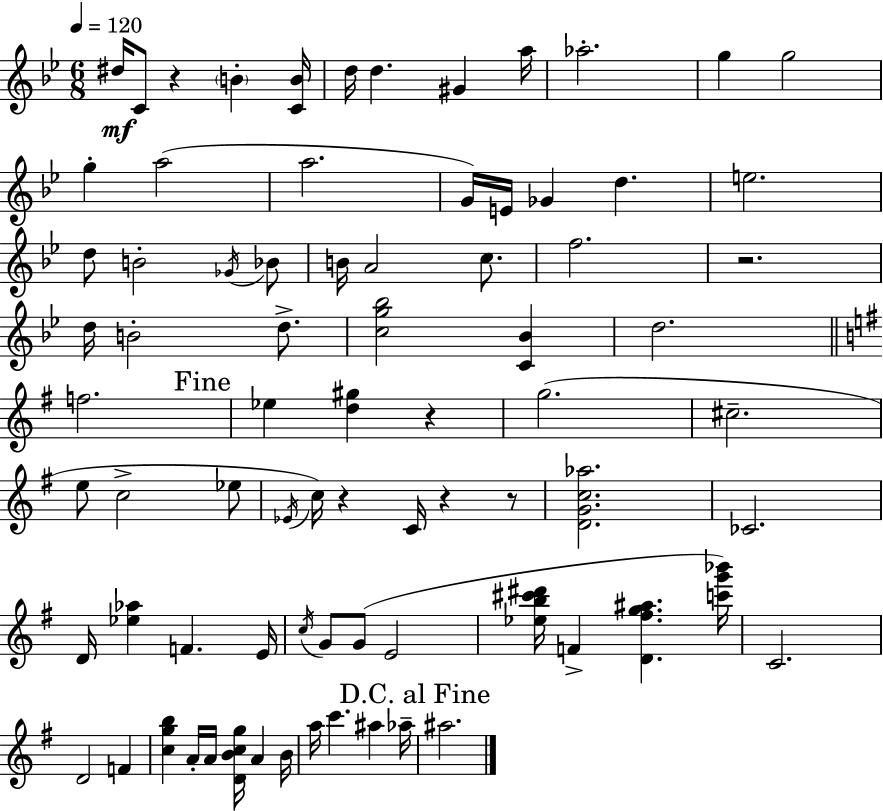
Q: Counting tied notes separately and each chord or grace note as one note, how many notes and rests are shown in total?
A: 78